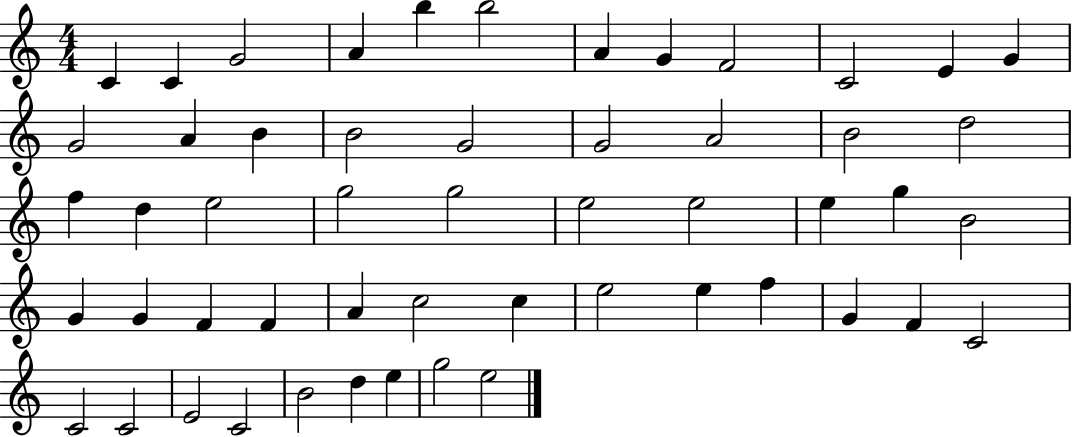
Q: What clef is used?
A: treble